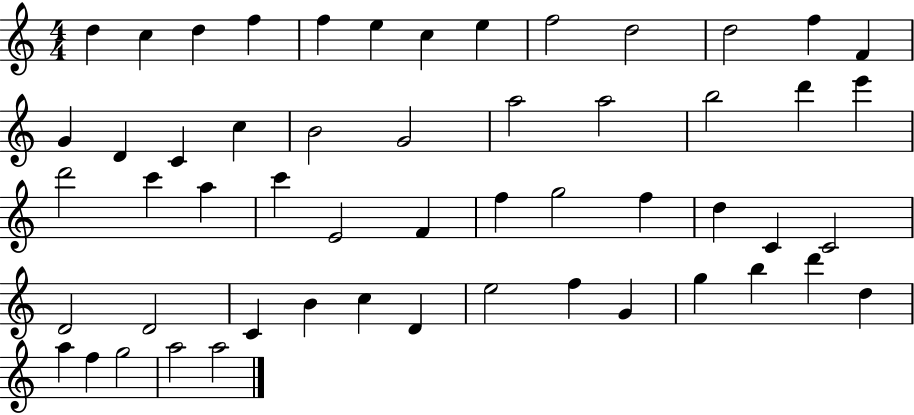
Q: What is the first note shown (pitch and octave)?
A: D5